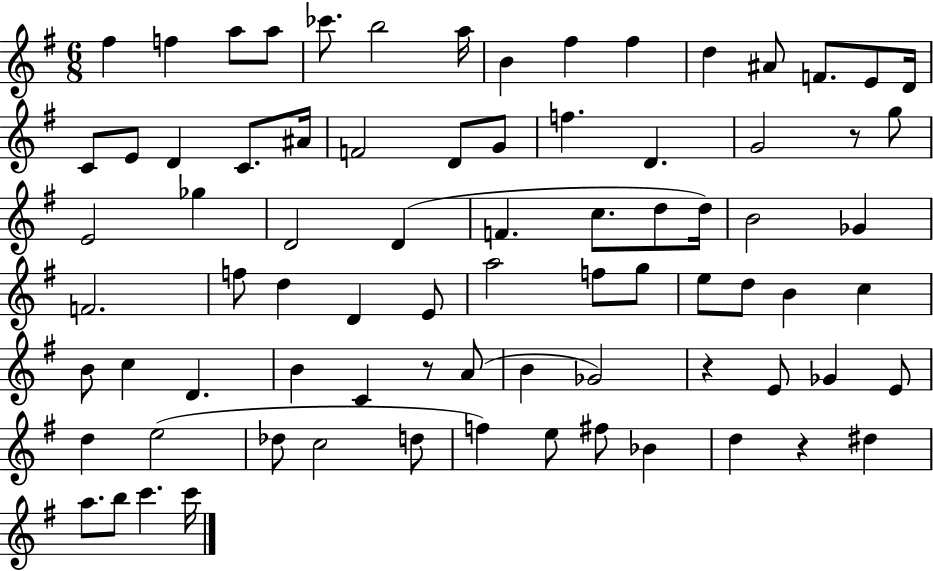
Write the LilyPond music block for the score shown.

{
  \clef treble
  \numericTimeSignature
  \time 6/8
  \key g \major
  fis''4 f''4 a''8 a''8 | ces'''8. b''2 a''16 | b'4 fis''4 fis''4 | d''4 ais'8 f'8. e'8 d'16 | \break c'8 e'8 d'4 c'8. ais'16 | f'2 d'8 g'8 | f''4. d'4. | g'2 r8 g''8 | \break e'2 ges''4 | d'2 d'4( | f'4. c''8. d''8 d''16) | b'2 ges'4 | \break f'2. | f''8 d''4 d'4 e'8 | a''2 f''8 g''8 | e''8 d''8 b'4 c''4 | \break b'8 c''4 d'4. | b'4 c'4 r8 a'8( | b'4 ges'2) | r4 e'8 ges'4 e'8 | \break d''4 e''2( | des''8 c''2 d''8 | f''4) e''8 fis''8 bes'4 | d''4 r4 dis''4 | \break a''8. b''8 c'''4. c'''16 | \bar "|."
}